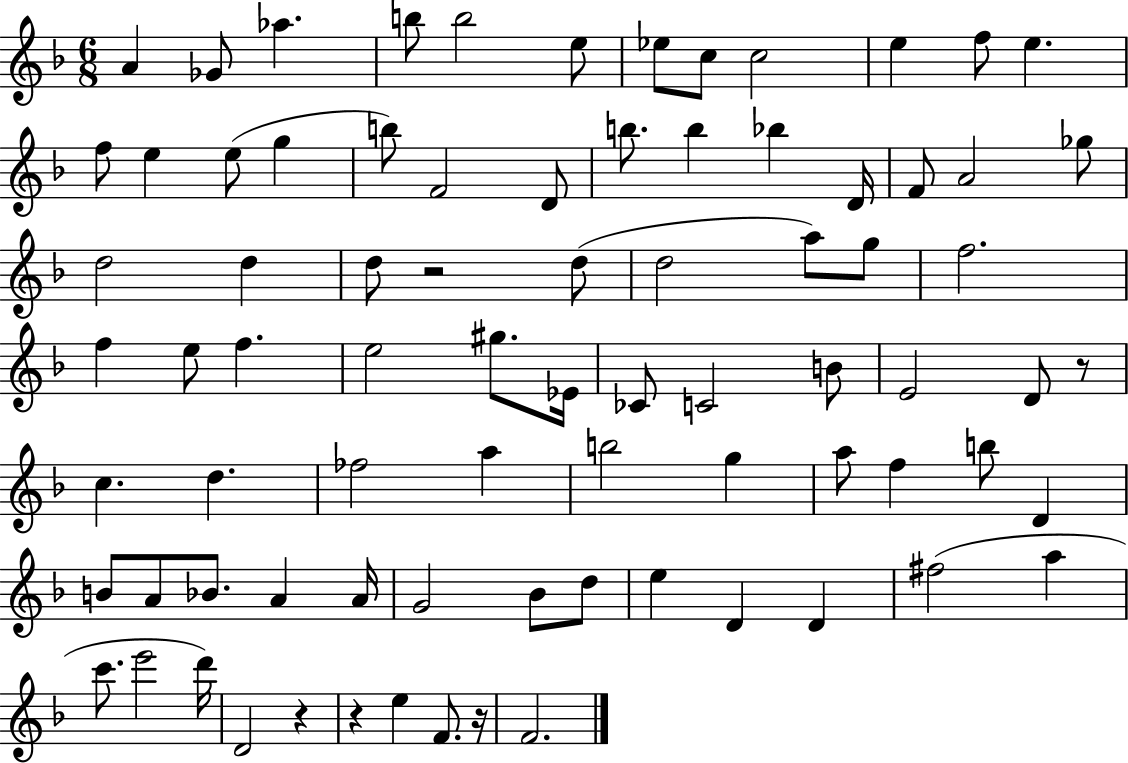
A4/q Gb4/e Ab5/q. B5/e B5/h E5/e Eb5/e C5/e C5/h E5/q F5/e E5/q. F5/e E5/q E5/e G5/q B5/e F4/h D4/e B5/e. B5/q Bb5/q D4/s F4/e A4/h Gb5/e D5/h D5/q D5/e R/h D5/e D5/h A5/e G5/e F5/h. F5/q E5/e F5/q. E5/h G#5/e. Eb4/s Cb4/e C4/h B4/e E4/h D4/e R/e C5/q. D5/q. Fb5/h A5/q B5/h G5/q A5/e F5/q B5/e D4/q B4/e A4/e Bb4/e. A4/q A4/s G4/h Bb4/e D5/e E5/q D4/q D4/q F#5/h A5/q C6/e. E6/h D6/s D4/h R/q R/q E5/q F4/e. R/s F4/h.